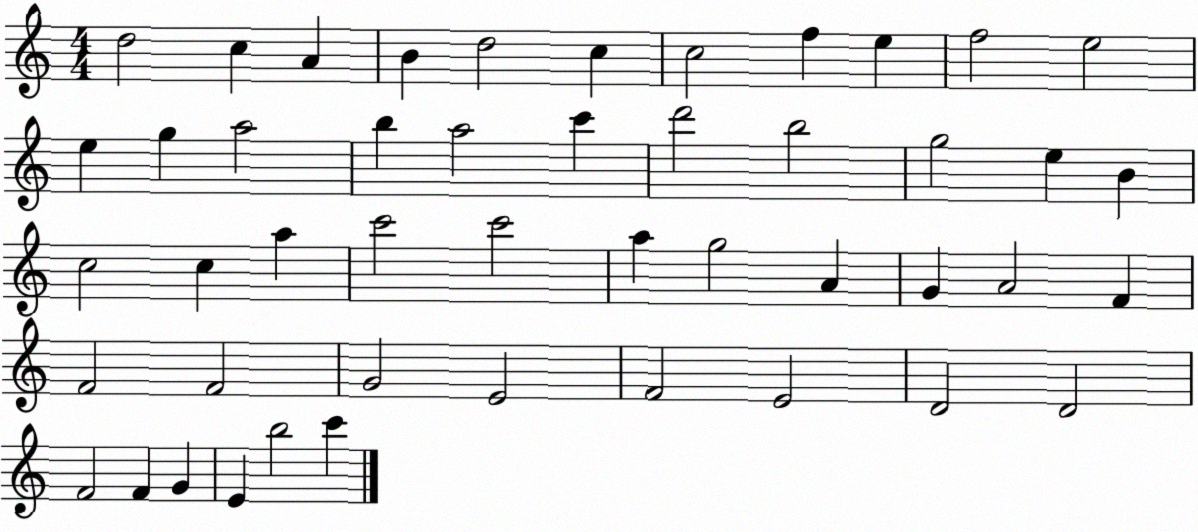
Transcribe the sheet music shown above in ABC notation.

X:1
T:
M:4/4
L:1/8
K:C
d4 c2 A2 | B2 d4 c2 | c4 f2 e2 | f4 e4 |
e2 g2 a4 | b2 a4 c'2 | d'4 b4 | g4 e2 B2 |
c4 c2 a2 | c'4 c'4 | a2 g4 A2 | G2 A4 F2 |
F4 F4 | G4 E4 | F4 E4 | D4 D4 |
F4 F2 G2 | E2 b4 c'2 |]